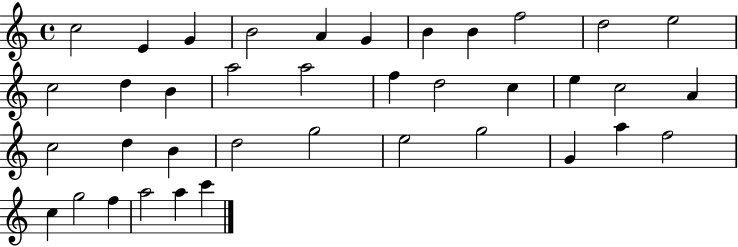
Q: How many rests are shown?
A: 0